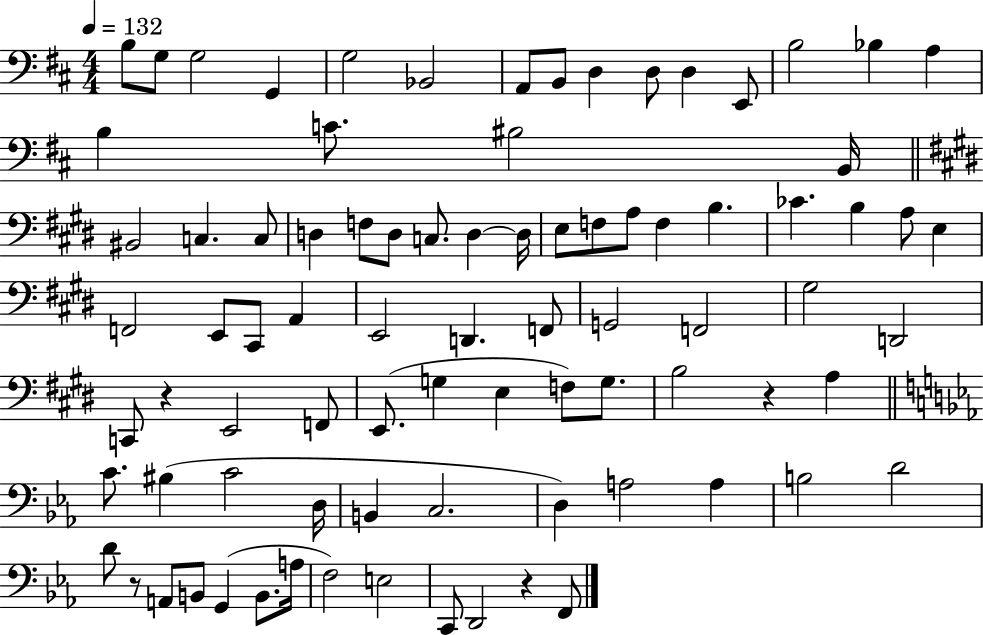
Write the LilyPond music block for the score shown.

{
  \clef bass
  \numericTimeSignature
  \time 4/4
  \key d \major
  \tempo 4 = 132
  b8 g8 g2 g,4 | g2 bes,2 | a,8 b,8 d4 d8 d4 e,8 | b2 bes4 a4 | \break b4 c'8. bis2 b,16 | \bar "||" \break \key e \major bis,2 c4. c8 | d4 f8 d8 c8. d4~ d16 | e8 f8 a8 f4 b4. | ces'4. b4 a8 e4 | \break f,2 e,8 cis,8 a,4 | e,2 d,4. f,8 | g,2 f,2 | gis2 d,2 | \break c,8 r4 e,2 f,8 | e,8.( g4 e4 f8) g8. | b2 r4 a4 | \bar "||" \break \key ees \major c'8. bis4( c'2 d16 | b,4 c2. | d4) a2 a4 | b2 d'2 | \break d'8 r8 a,8 b,8 g,4( b,8. a16 | f2) e2 | c,8 d,2 r4 f,8 | \bar "|."
}